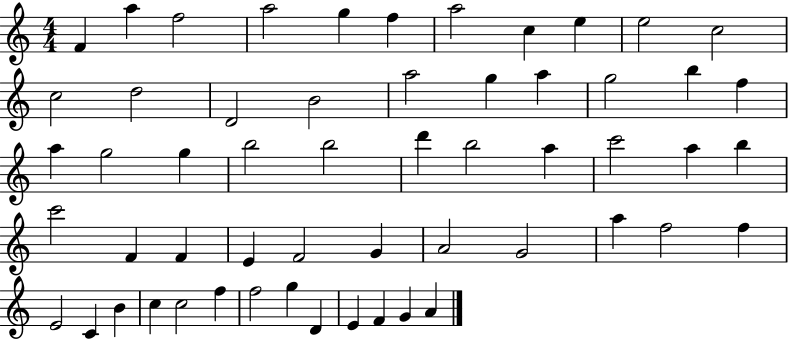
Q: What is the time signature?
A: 4/4